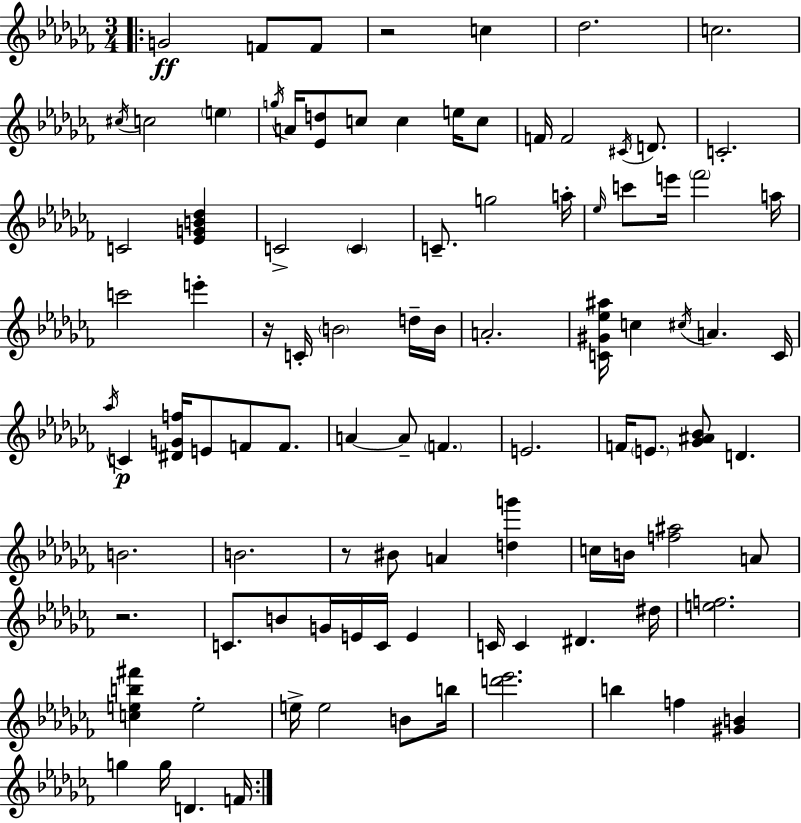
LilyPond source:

{
  \clef treble
  \numericTimeSignature
  \time 3/4
  \key aes \minor
  \repeat volta 2 { \bar ".|:" g'2\ff f'8 f'8 | r2 c''4 | des''2. | c''2. | \break \acciaccatura { cis''16 } c''2 \parenthesize e''4 | \acciaccatura { g''16 } a'16 <ees' d''>8 c''8 c''4 e''16 c''8 | f'16 f'2 \acciaccatura { cis'16 } d'8. | c'2.-. | \break c'2 <ees' g' b' des''>4 | c'2-> \parenthesize c'4 | c'8.-- g''2 a''16-. | \grace { ees''16 } c'''8 e'''16 \parenthesize fes'''2 a''16 | \break c'''2 e'''4-. | r16 c'16-. \parenthesize b'2 d''16-- b'16 | a'2.-. | <c' gis' ees'' ais''>16 c''4 \acciaccatura { cis''16 } a'4. c'16 | \break \acciaccatura { aes''16 } c'4\p <dis' g' f''>16 e'8 f'8 f'8. | a'4~ a'8-- \parenthesize f'4. | e'2. | f'16 \parenthesize e'8. <ges' ais' bes'>8 d'4. | \break b'2. | b'2. | r8 bis'8 a'4 <d'' g'''>4 | c''16 b'16 <f'' ais''>2 a'8 | \break r2. | c'8. b'8 g'16 e'16 c'16 e'4 | c'16 c'4 dis'4. dis''16 | <e'' f''>2. | \break <c'' e'' b'' fis'''>4 e''2-. | e''16-> e''2 b'8 b''16 | <d''' ees'''>2. | b''4 f''4 <gis' b'>4 | \break g''4 g''16 d'4. f'16 | }
}